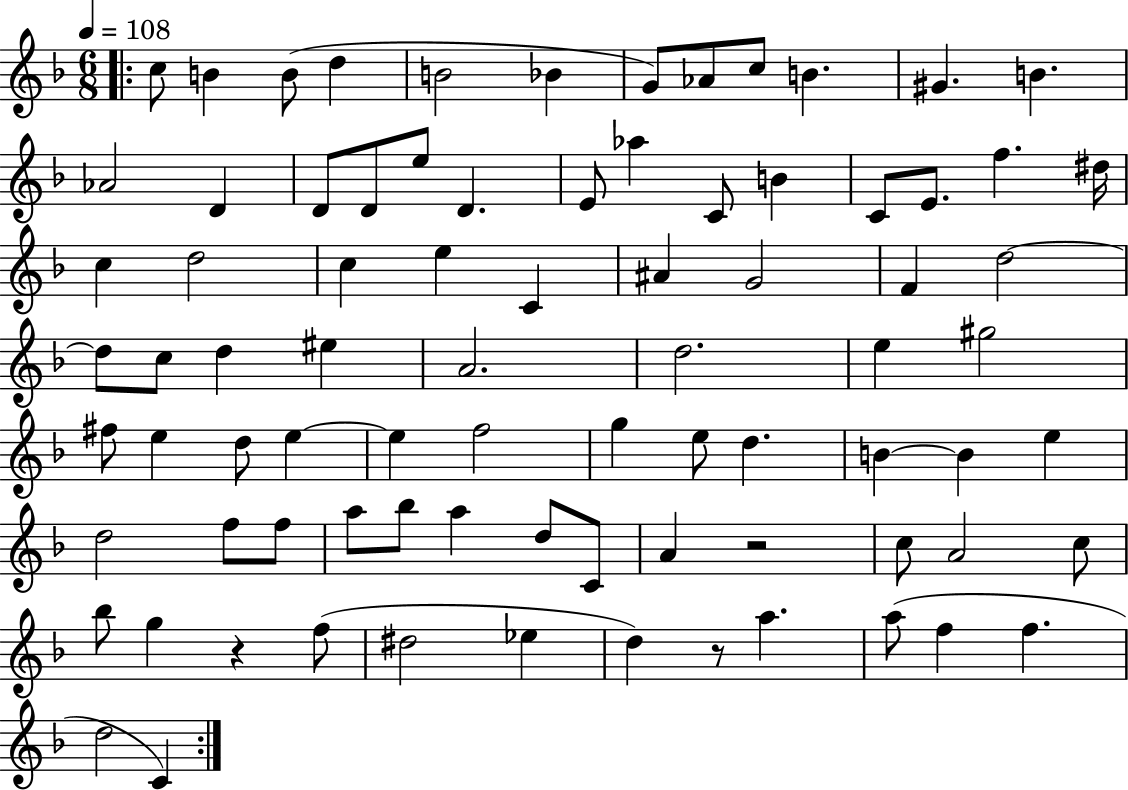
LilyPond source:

{
  \clef treble
  \numericTimeSignature
  \time 6/8
  \key f \major
  \tempo 4 = 108
  \repeat volta 2 { \bar ".|:" c''8 b'4 b'8( d''4 | b'2 bes'4 | g'8) aes'8 c''8 b'4. | gis'4. b'4. | \break aes'2 d'4 | d'8 d'8 e''8 d'4. | e'8 aes''4 c'8 b'4 | c'8 e'8. f''4. dis''16 | \break c''4 d''2 | c''4 e''4 c'4 | ais'4 g'2 | f'4 d''2~ | \break d''8 c''8 d''4 eis''4 | a'2. | d''2. | e''4 gis''2 | \break fis''8 e''4 d''8 e''4~ | e''4 f''2 | g''4 e''8 d''4. | b'4~ b'4 e''4 | \break d''2 f''8 f''8 | a''8 bes''8 a''4 d''8 c'8 | a'4 r2 | c''8 a'2 c''8 | \break bes''8 g''4 r4 f''8( | dis''2 ees''4 | d''4) r8 a''4. | a''8( f''4 f''4. | \break d''2 c'4) | }
}